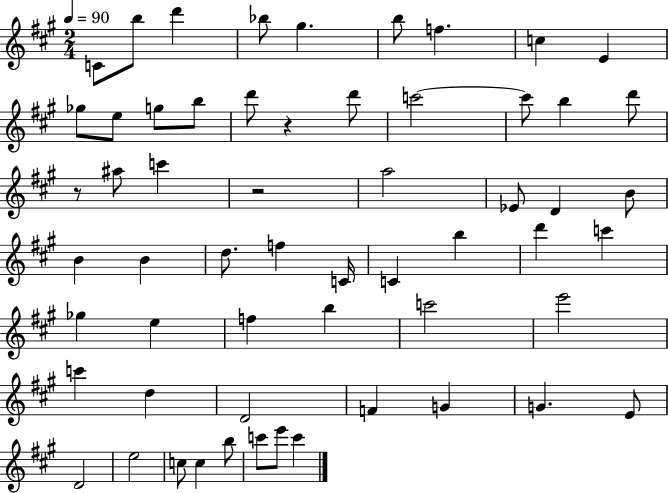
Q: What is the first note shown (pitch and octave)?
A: C4